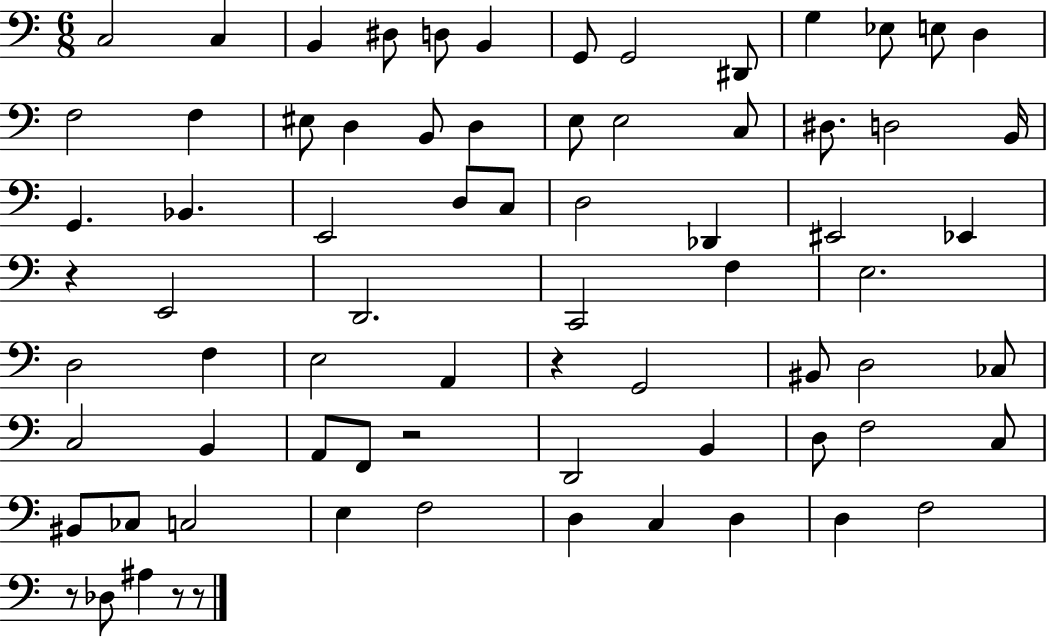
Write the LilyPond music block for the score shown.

{
  \clef bass
  \numericTimeSignature
  \time 6/8
  \key c \major
  c2 c4 | b,4 dis8 d8 b,4 | g,8 g,2 dis,8 | g4 ees8 e8 d4 | \break f2 f4 | eis8 d4 b,8 d4 | e8 e2 c8 | dis8. d2 b,16 | \break g,4. bes,4. | e,2 d8 c8 | d2 des,4 | eis,2 ees,4 | \break r4 e,2 | d,2. | c,2 f4 | e2. | \break d2 f4 | e2 a,4 | r4 g,2 | bis,8 d2 ces8 | \break c2 b,4 | a,8 f,8 r2 | d,2 b,4 | d8 f2 c8 | \break bis,8 ces8 c2 | e4 f2 | d4 c4 d4 | d4 f2 | \break r8 des8 ais4 r8 r8 | \bar "|."
}